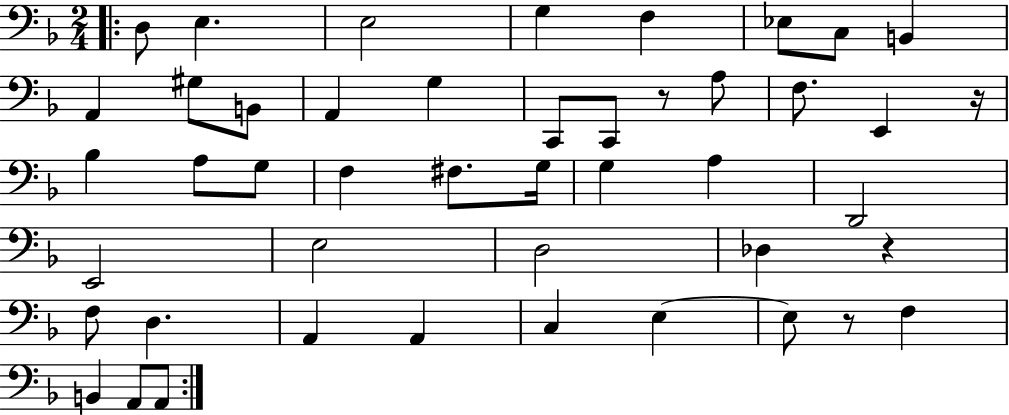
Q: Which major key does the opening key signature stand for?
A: F major